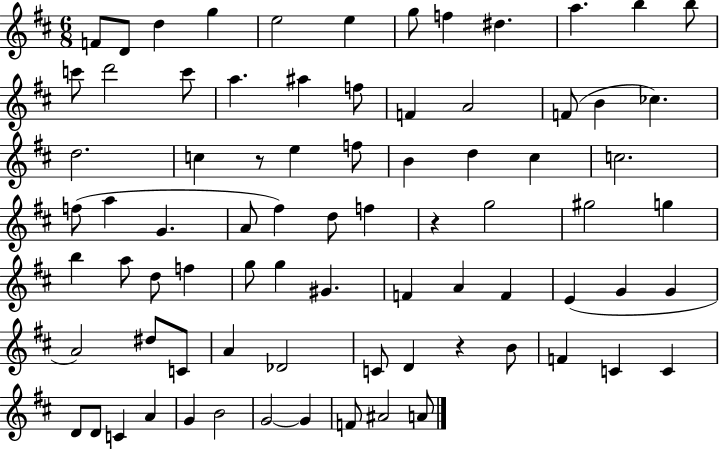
{
  \clef treble
  \numericTimeSignature
  \time 6/8
  \key d \major
  f'8 d'8 d''4 g''4 | e''2 e''4 | g''8 f''4 dis''4. | a''4. b''4 b''8 | \break c'''8 d'''2 c'''8 | a''4. ais''4 f''8 | f'4 a'2 | f'8( b'4 ces''4.) | \break d''2. | c''4 r8 e''4 f''8 | b'4 d''4 cis''4 | c''2. | \break f''8( a''4 g'4. | a'8 fis''4) d''8 f''4 | r4 g''2 | gis''2 g''4 | \break b''4 a''8 d''8 f''4 | g''8 g''4 gis'4. | f'4 a'4 f'4 | e'4( g'4 g'4 | \break a'2) dis''8 c'8 | a'4 des'2 | c'8 d'4 r4 b'8 | f'4 c'4 c'4 | \break d'8 d'8 c'4 a'4 | g'4 b'2 | g'2~ g'4 | f'8 ais'2 a'8 | \break \bar "|."
}